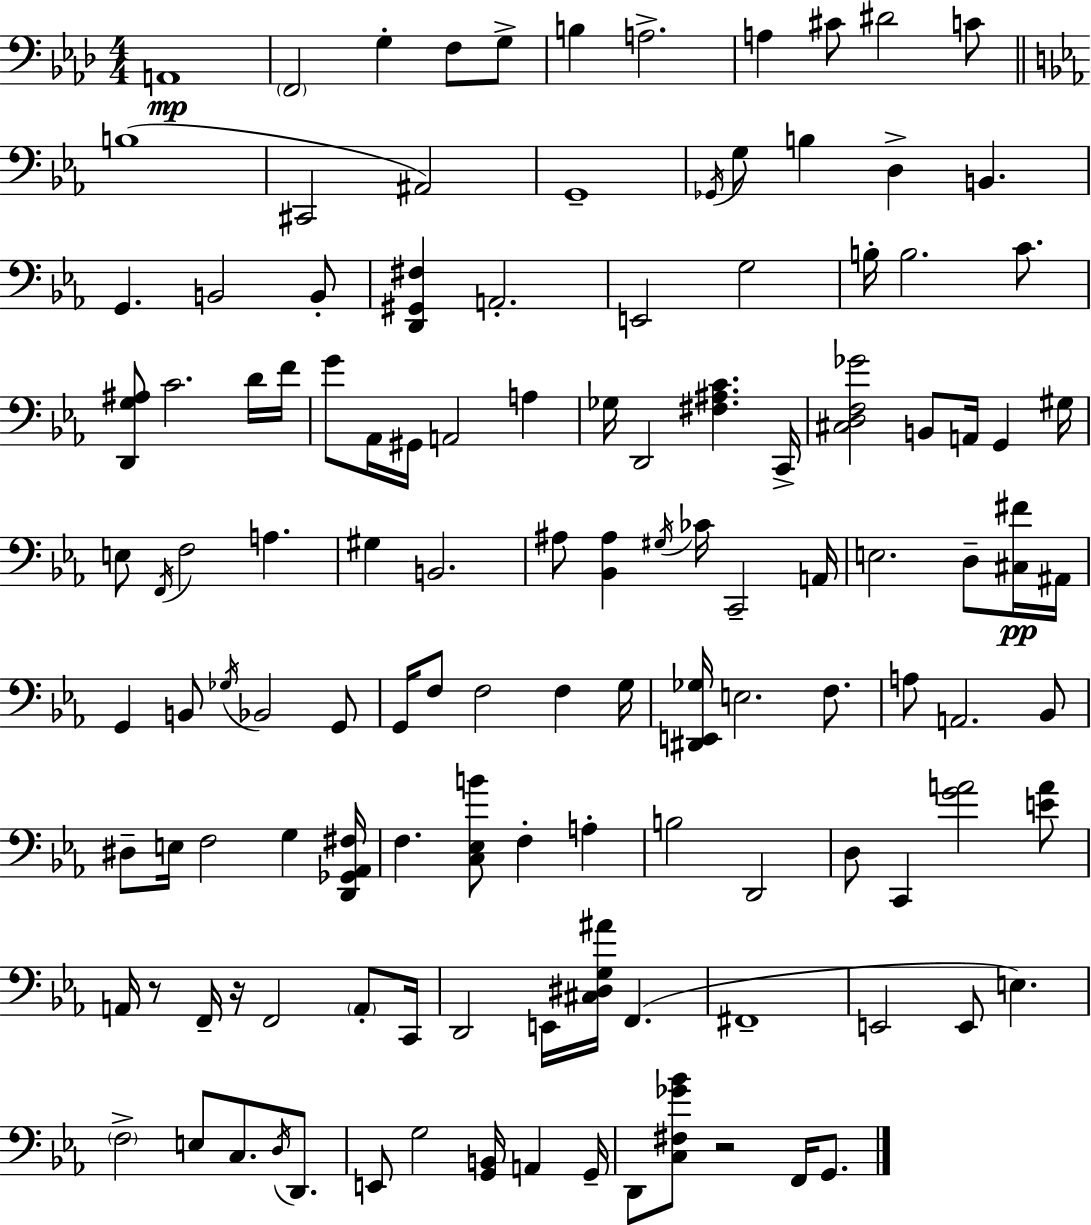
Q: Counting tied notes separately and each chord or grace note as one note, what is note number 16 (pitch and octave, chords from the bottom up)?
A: Gb2